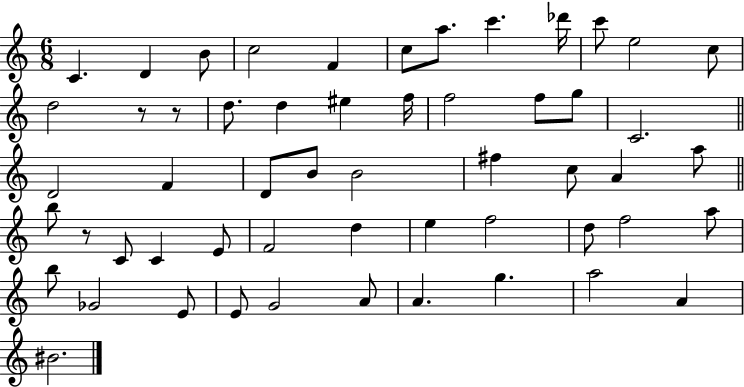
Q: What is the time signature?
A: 6/8